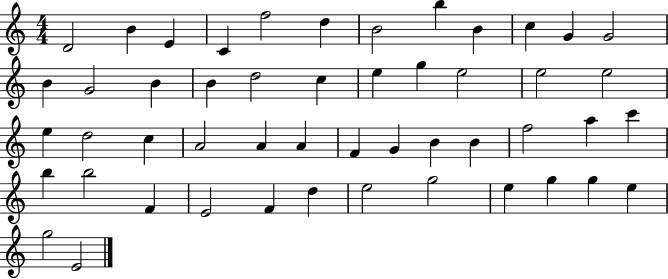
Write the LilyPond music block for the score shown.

{
  \clef treble
  \numericTimeSignature
  \time 4/4
  \key c \major
  d'2 b'4 e'4 | c'4 f''2 d''4 | b'2 b''4 b'4 | c''4 g'4 g'2 | \break b'4 g'2 b'4 | b'4 d''2 c''4 | e''4 g''4 e''2 | e''2 e''2 | \break e''4 d''2 c''4 | a'2 a'4 a'4 | f'4 g'4 b'4 b'4 | f''2 a''4 c'''4 | \break b''4 b''2 f'4 | e'2 f'4 d''4 | e''2 g''2 | e''4 g''4 g''4 e''4 | \break g''2 e'2 | \bar "|."
}